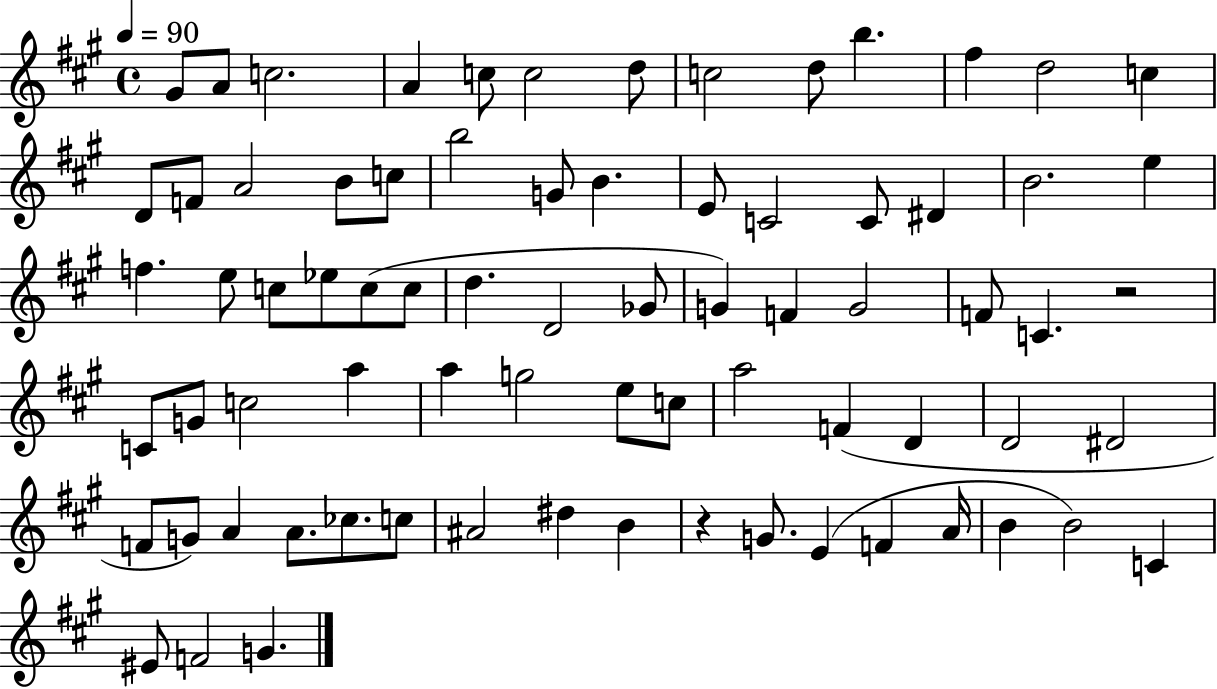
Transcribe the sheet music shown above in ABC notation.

X:1
T:
M:C
L:1/8
Q:1/4=90
K:A
G A =c6 | A2 =c =c4 d | =c4 d b3 | f2 d4 =c2 |
D =F A4 B =c | b4 =G B3 | E =C4 =C ^D2 | B6 e2 |
=f3 e =c _e (=c =c | d3 D4 _G | =G2) =F2 =G4 | =F =C3 z4 |
=C =G =c4 a2 | a2 =g4 e =c | a4 (=F2 D2 | D4 ^D4 |
=F =G) A2 A3/2 _c3/2 =c | ^A4 ^d2 B2 | z2 =G3/2 (E2 =F2 A/2 | B2 B4) =C2 |
^E =F4 =G3 |]